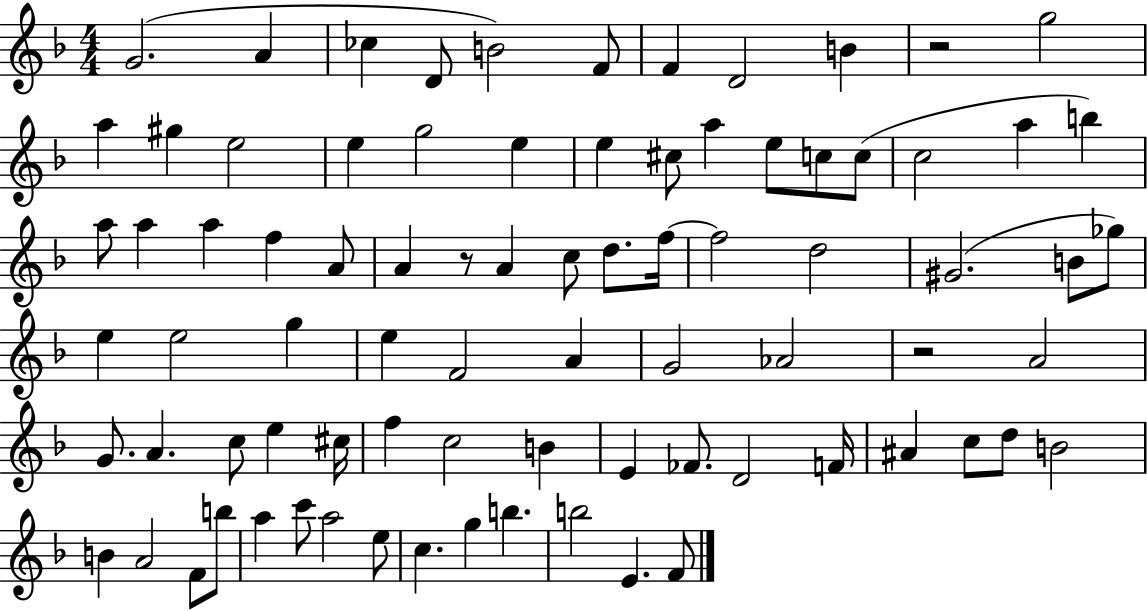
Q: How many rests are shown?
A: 3